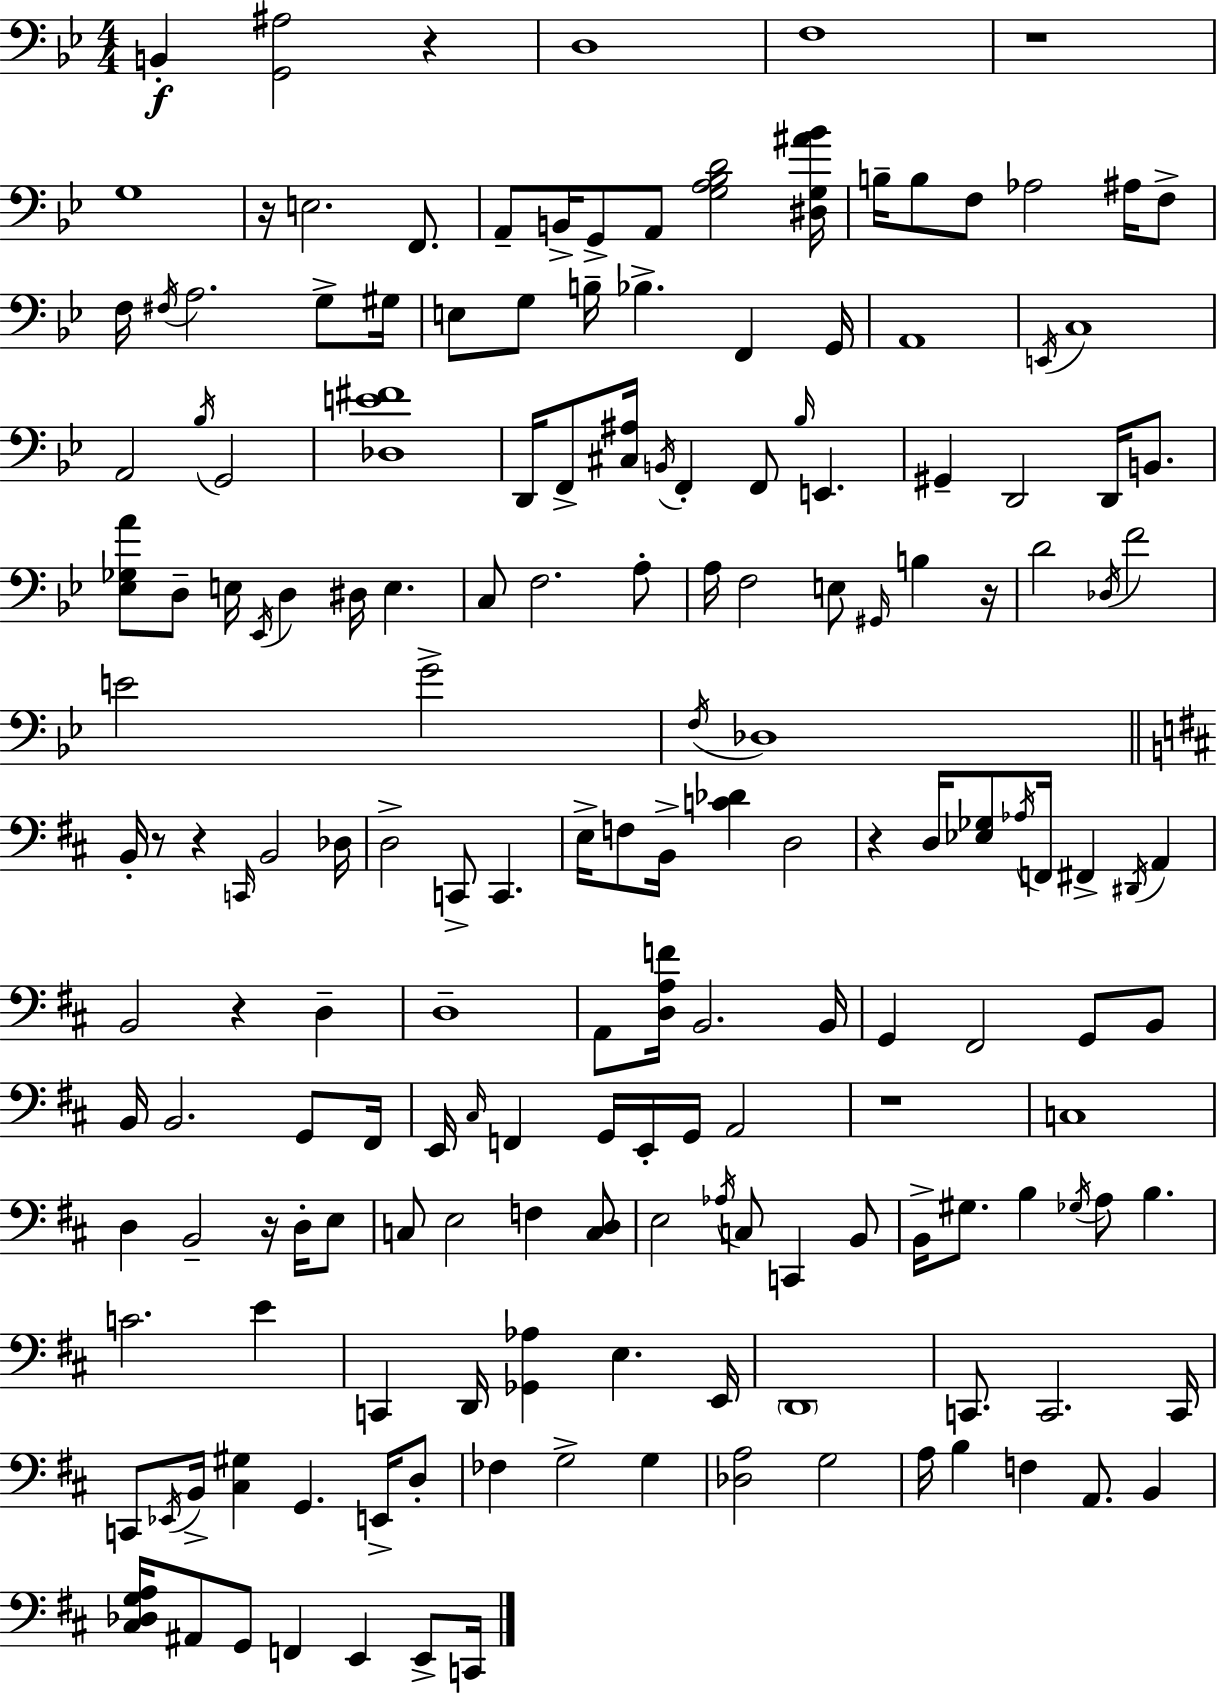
B2/q [G2,A#3]/h R/q D3/w F3/w R/w G3/w R/s E3/h. F2/e. A2/e B2/s G2/e A2/e [G3,A3,Bb3,D4]/h [D#3,G3,A#4,Bb4]/s B3/s B3/e F3/e Ab3/h A#3/s F3/e F3/s {F#3/s} A3/h. G3/e G#3/s E3/e G3/e B3/s Bb3/q. F2/q G2/s A2/w {E2/s} C3/w A2/h {Bb3/s} G2/h [Db3,E4,F#4]/w D2/s F2/e [C#3,A#3]/s {B2/s} F2/q F2/e {Bb3/s} E2/q. G#2/q D2/h D2/s B2/e. [Eb3,Gb3,A4]/e D3/e E3/s {Eb2/s} D3/q D#3/s E3/q. C3/e F3/h. A3/e A3/s F3/h E3/e {G#2/s} B3/q R/s D4/h {Db3/s} F4/h E4/h G4/h {F3/s} Db3/w B2/s R/e R/q {C2/s} B2/h Db3/s D3/h C2/e C2/q. E3/s F3/e B2/s [C4,Db4]/q D3/h R/q D3/s [Eb3,Gb3]/e {Ab3/s} F2/s F#2/q {D#2/s} A2/q B2/h R/q D3/q D3/w A2/e [D3,A3,F4]/s B2/h. B2/s G2/q F#2/h G2/e B2/e B2/s B2/h. G2/e F#2/s E2/s {C#3/s} F2/q G2/s E2/s G2/s A2/h R/w C3/w D3/q B2/h R/s D3/s E3/e C3/e E3/h F3/q [C3,D3]/e E3/h {Ab3/s} C3/e C2/q B2/e B2/s G#3/e. B3/q {Gb3/s} A3/e B3/q. C4/h. E4/q C2/q D2/s [Gb2,Ab3]/q E3/q. E2/s D2/w C2/e. C2/h. C2/s C2/e {Eb2/s} B2/s [C#3,G#3]/q G2/q. E2/s D3/e Fb3/q G3/h G3/q [Db3,A3]/h G3/h A3/s B3/q F3/q A2/e. B2/q [C#3,Db3,G3,A3]/s A#2/e G2/e F2/q E2/q E2/e C2/s